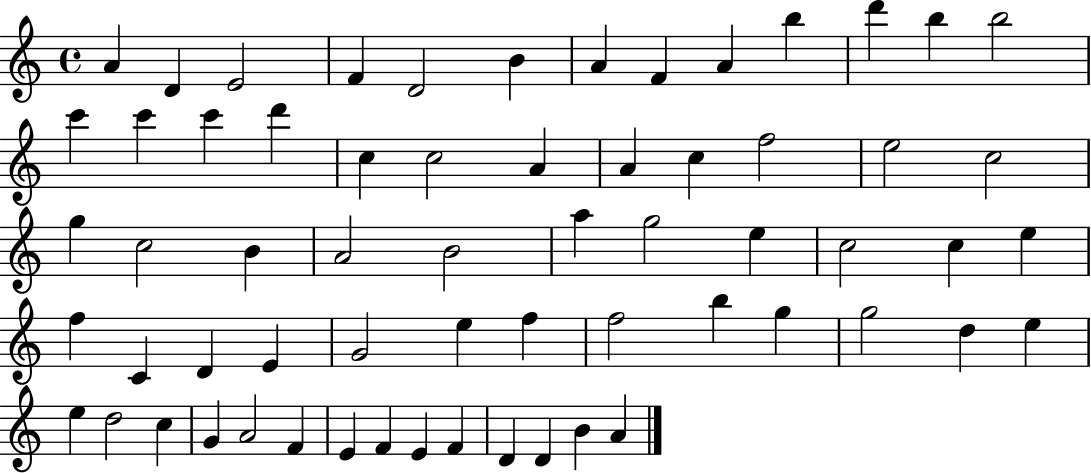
A4/q D4/q E4/h F4/q D4/h B4/q A4/q F4/q A4/q B5/q D6/q B5/q B5/h C6/q C6/q C6/q D6/q C5/q C5/h A4/q A4/q C5/q F5/h E5/h C5/h G5/q C5/h B4/q A4/h B4/h A5/q G5/h E5/q C5/h C5/q E5/q F5/q C4/q D4/q E4/q G4/h E5/q F5/q F5/h B5/q G5/q G5/h D5/q E5/q E5/q D5/h C5/q G4/q A4/h F4/q E4/q F4/q E4/q F4/q D4/q D4/q B4/q A4/q